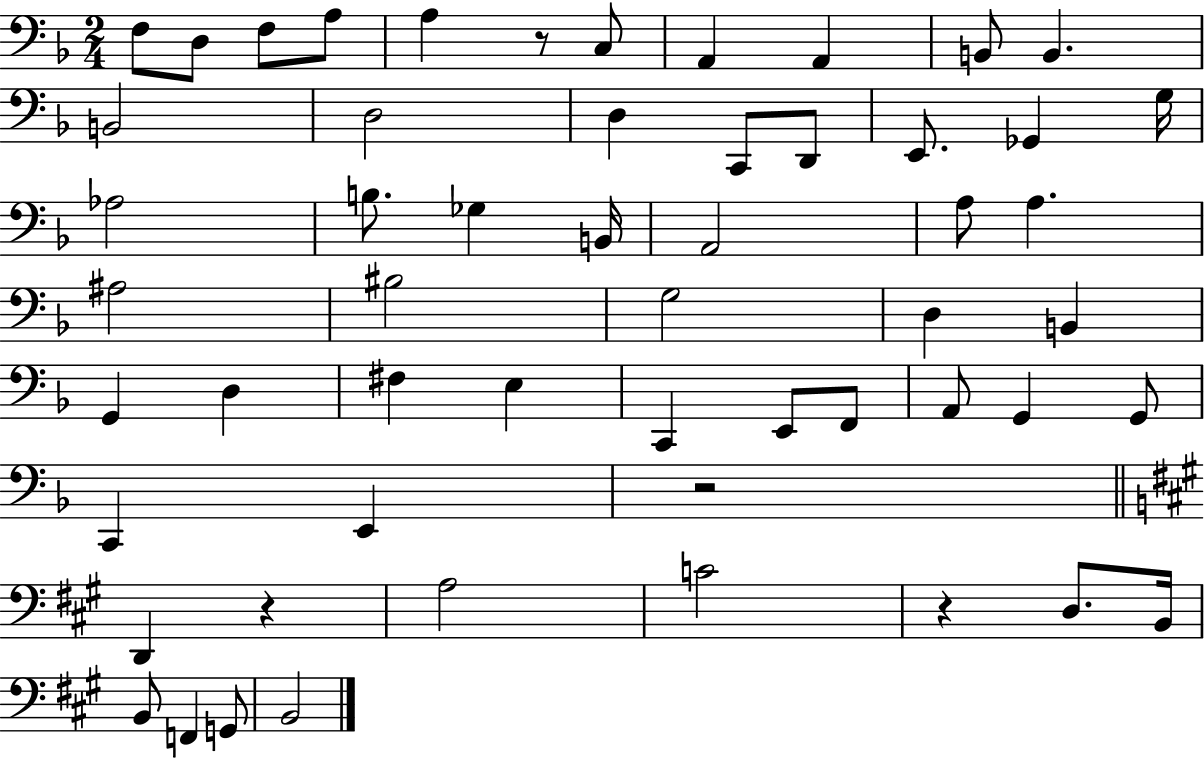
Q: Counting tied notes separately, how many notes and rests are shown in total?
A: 55